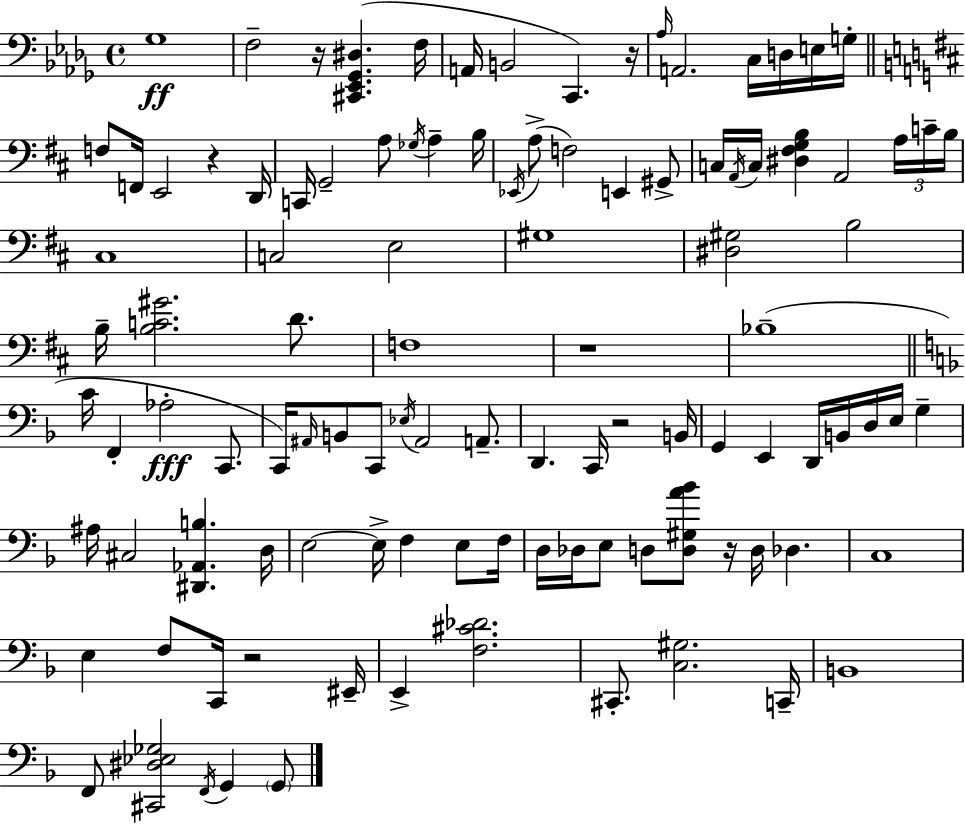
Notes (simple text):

Gb3/w F3/h R/s [C#2,Eb2,Gb2,D#3]/q. F3/s A2/s B2/h C2/q. R/s {Ab3/s} A2/h. C3/s D3/s E3/s G3/s F3/e F2/s E2/h R/q D2/s C2/s G2/h A3/e {Gb3/s} A3/q B3/s {Eb2/s} A3/e F3/h E2/q G#2/e C3/s {A2/s} C3/s [D#3,F#3,G3,B3]/q A2/h 3(A3/s C4/s B3/s) C#3/w C3/h E3/h G#3/w [D#3,G#3]/h B3/h B3/s [B3,C4,G#4]/h. D4/e. F3/w R/w Bb3/w C4/s F2/q Ab3/h C2/e. C2/s {A#2/s} B2/e C2/e {Eb3/s} A#2/h A2/e. D2/q. C2/s R/h B2/s G2/q E2/q D2/s B2/s D3/s E3/s G3/q A#3/s C#3/h [D#2,Ab2,B3]/q. D3/s E3/h E3/s F3/q E3/e F3/s D3/s Db3/s E3/e D3/e [D3,G#3,A4,Bb4]/e R/s D3/s Db3/q. C3/w E3/q F3/e C2/s R/h E#2/s E2/q [F3,C#4,Db4]/h. C#2/e. [C3,G#3]/h. C2/s B2/w F2/e [C#2,D#3,Eb3,Gb3]/h {F2/s} G2/q G2/e